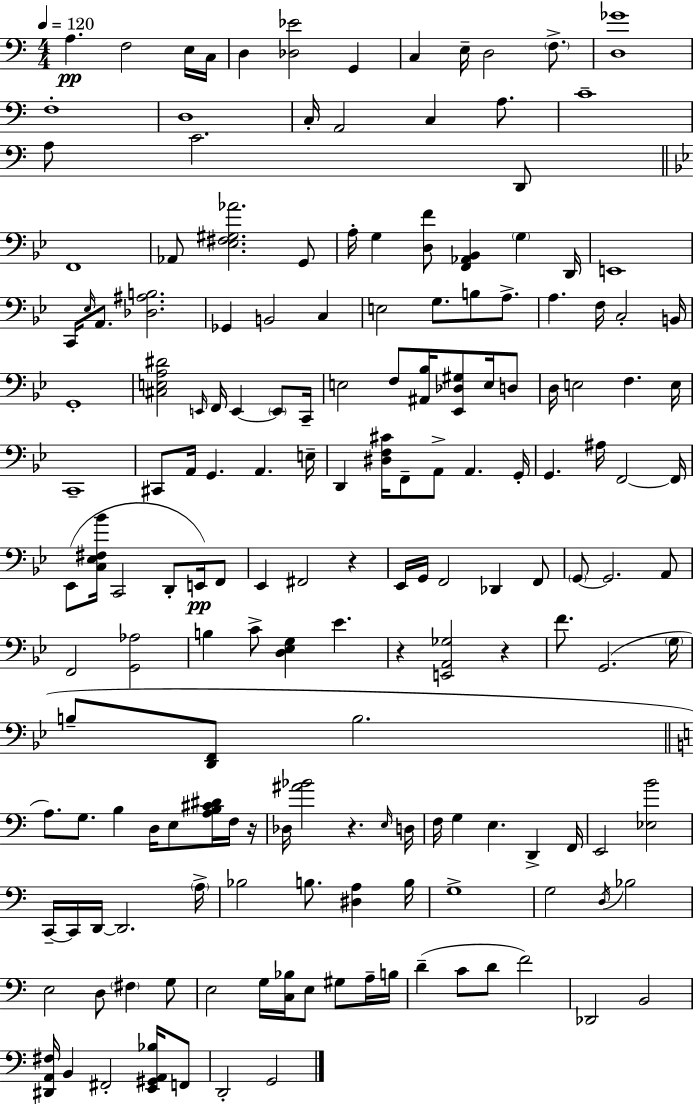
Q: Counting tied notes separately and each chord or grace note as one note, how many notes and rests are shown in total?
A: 170